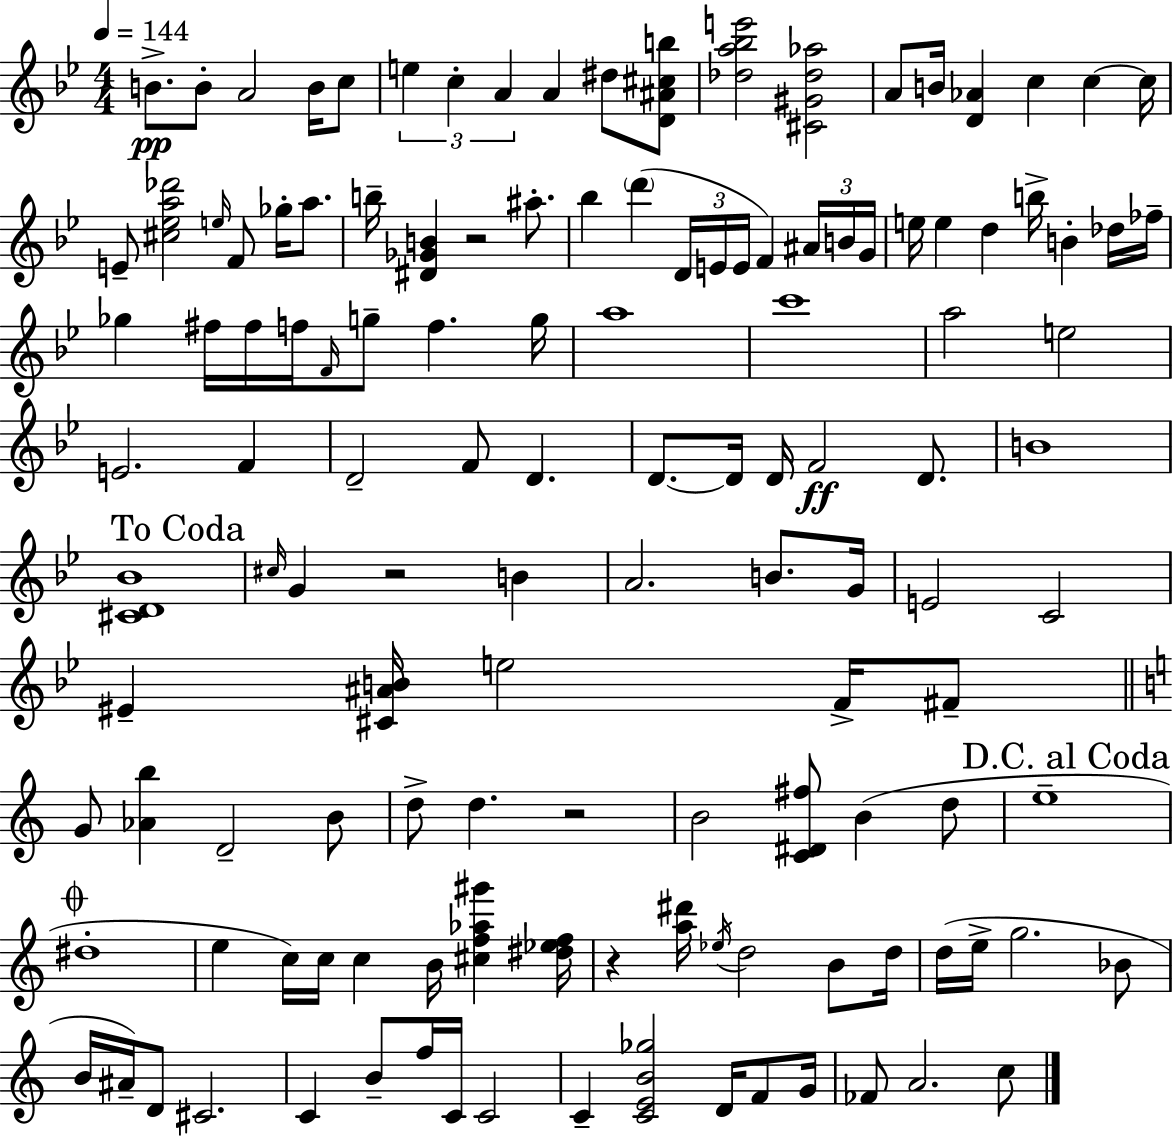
{
  \clef treble
  \numericTimeSignature
  \time 4/4
  \key g \minor
  \tempo 4 = 144
  b'8.->\pp b'8-. a'2 b'16 c''8 | \tuplet 3/2 { e''4 c''4-. a'4 } a'4 dis''8 <d' ais' cis'' b''>8 | <des'' a'' bes'' e'''>2 <cis' gis' des'' aes''>2 | a'8 b'16 <d' aes'>4 c''4 c''4~ c''16 | \break e'8-- <cis'' ees'' a'' des'''>2 \grace { e''16 } f'8 ges''16-. a''8. | b''16-- <dis' ges' b'>4 r2 ais''8.-. | bes''4 \parenthesize d'''4( \tuplet 3/2 { d'16 e'16 e'16 } f'4) \tuplet 3/2 { ais'16 b'16 g'16 } | e''16 e''4 d''4 b''16-> b'4-. des''16 fes''16-- | \break ges''4 fis''16 fis''16 f''16 \grace { f'16 } g''8-- f''4. g''16 | a''1 | c'''1 | a''2 e''2 | \break e'2. f'4 | d'2-- f'8 d'4. | d'8.~ d'16 d'16 f'2\ff d'8. | b'1 | \break <cis' d' bes'>1 | \once \override Score.RehearsalMark.break-visibility = #begin-of-line-invisible \once \override Score.RehearsalMark.self-alignment-X = #RIGHT \mark "To Coda" \grace { cis''16 } g'4 r2 b'4 | a'2. b'8. g'16 | e'2 c'2 | \break eis'4-- <cis' ais' b'>16 e''2 f'16-> fis'8-- | \bar "||" \break \key c \major g'8 <aes' b''>4 d'2-- b'8 | d''8-> d''4. r2 | b'2 <c' dis' fis''>8 b'4( d''8 | e''1-- | \break \once \override Score.RehearsalMark.break-visibility = #begin-of-line-invisible \once \override Score.RehearsalMark.self-alignment-X = #RIGHT \mark "D.C. al Coda" <>^\markup { \musicglyph "scripts.coda" } dis''1-. | e''4 c''16) c''16 c''4 b'16 <cis'' f'' aes'' gis'''>4 <dis'' ees'' f''>16 | r4 <a'' dis'''>16 \acciaccatura { ees''16 } d''2 b'8 d''16 | d''16( e''16-> g''2. bes'8 | \break b'16 ais'16--) d'8 cis'2. | c'4 b'8-- f''16 c'16 c'2 | c'4-- <c' e' b' ges''>2 d'16 f'8 g'16 | fes'8 a'2. c''8 | \break \bar "|."
}